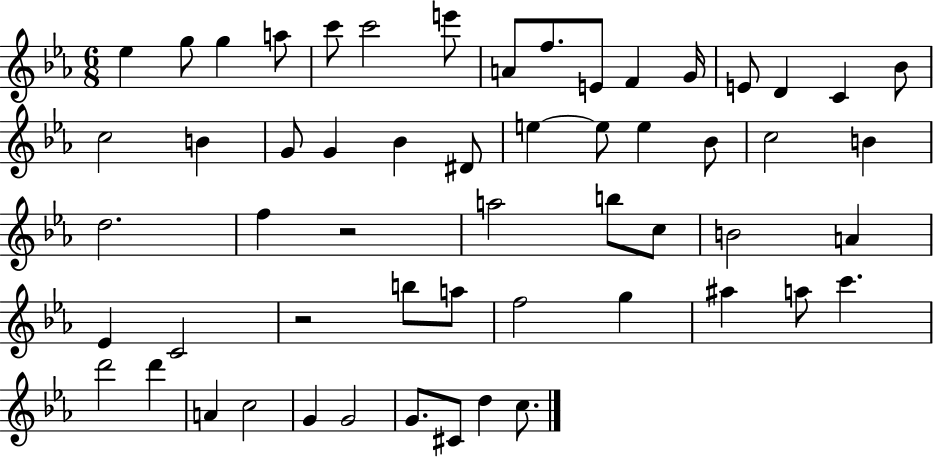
X:1
T:
M:6/8
L:1/8
K:Eb
e2 g g2 =a | c' c'4 =e' | =A f3/2 =E F2 G/2 | =E D2 C2 B |
c4 =B2 | G G2 B2 ^D | =e2- =e =e2 B | c4 =B2 |
d6 | f2 z4 | =a4 =b c | =B4 =A2 |
E2 C4 | z4 =b =a | f4 g2 | ^a2 =a c'3 |
d'4 d'2 | =A2 c4 | G2 G4 | G3/2 ^C d2 =c3/2 |]